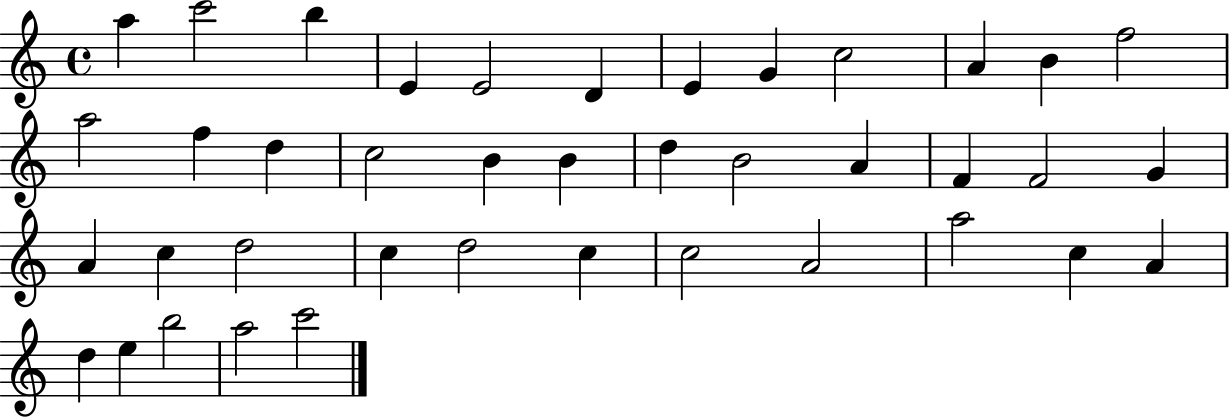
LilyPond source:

{
  \clef treble
  \time 4/4
  \defaultTimeSignature
  \key c \major
  a''4 c'''2 b''4 | e'4 e'2 d'4 | e'4 g'4 c''2 | a'4 b'4 f''2 | \break a''2 f''4 d''4 | c''2 b'4 b'4 | d''4 b'2 a'4 | f'4 f'2 g'4 | \break a'4 c''4 d''2 | c''4 d''2 c''4 | c''2 a'2 | a''2 c''4 a'4 | \break d''4 e''4 b''2 | a''2 c'''2 | \bar "|."
}